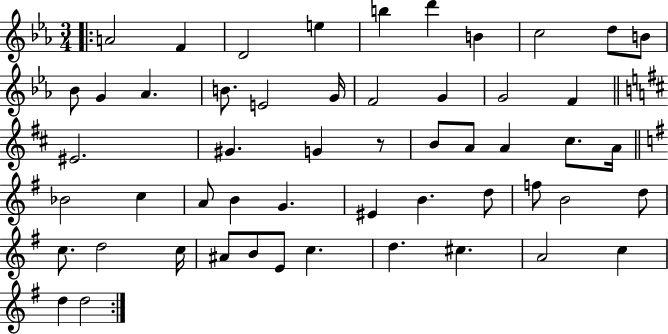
X:1
T:
M:3/4
L:1/8
K:Eb
|: =A4 F2 | D4 =e2 | =b2 d'2 =B2 | c4 d =B |
B G2 A3 | =B3/2 =E4 G/2 | F4 G2 | G4 F2 ||
K:D
^E6 | ^G3 =G2 z | B A A2 c3/2 A/2 ||
K:G
_B4 c2 | A B2 G3 | ^E2 B3 d | =f B4 d |
c3/2 d4 c/2 | ^A B E c3 | d3 ^c3 | A4 c2 |
d2 d4 :|